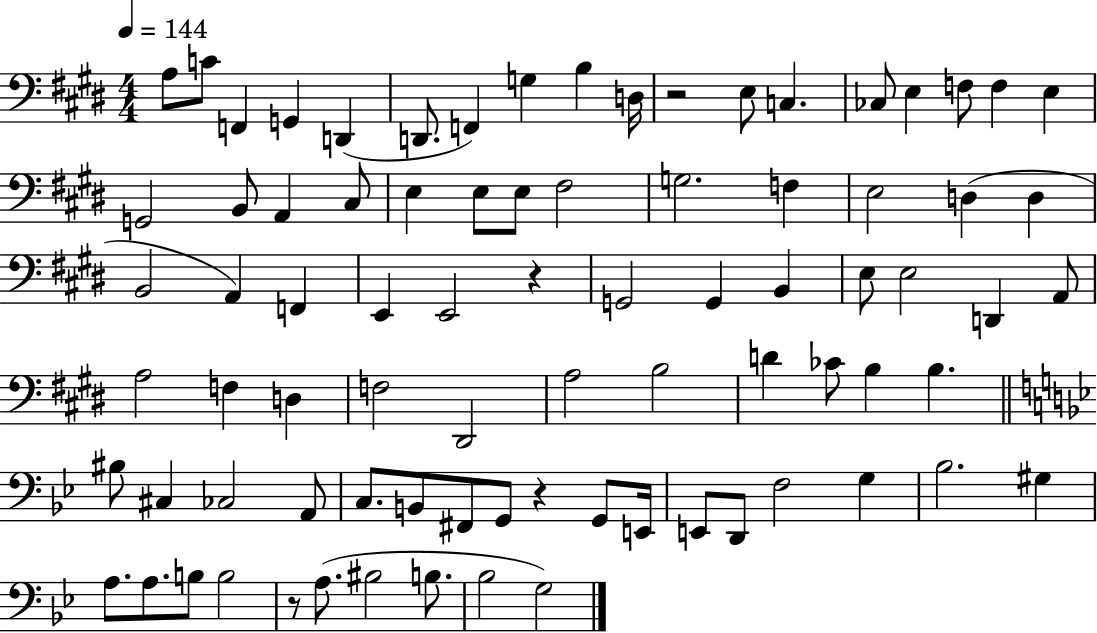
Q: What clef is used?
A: bass